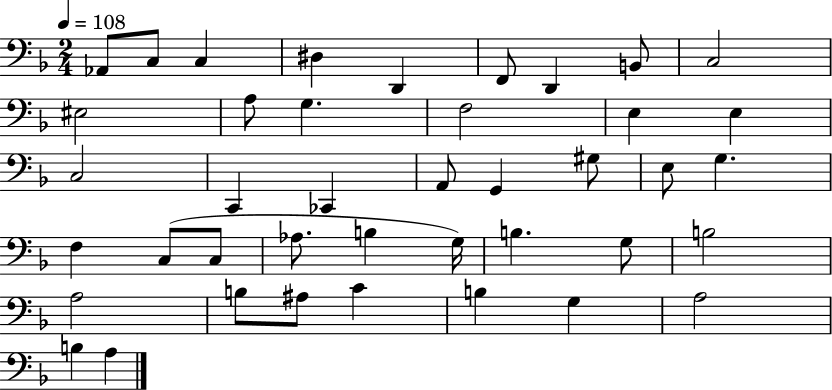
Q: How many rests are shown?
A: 0